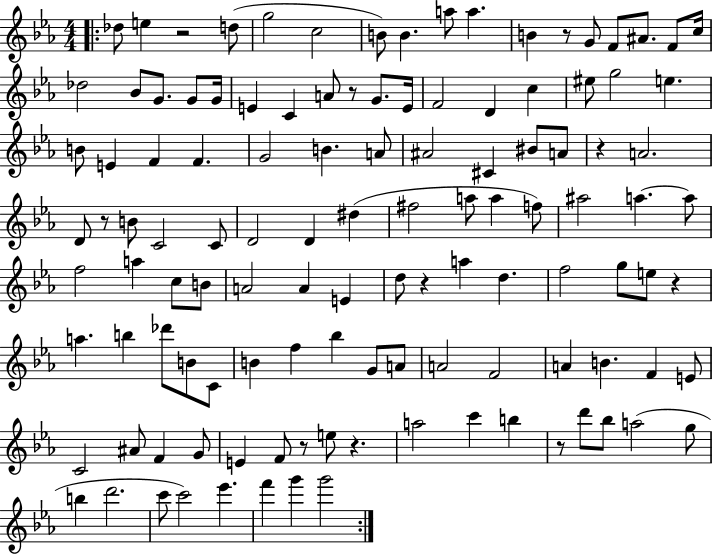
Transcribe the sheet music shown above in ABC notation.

X:1
T:
M:4/4
L:1/8
K:Eb
|: _d =e2 z4 (=d | g4 c4 | =B) =B3 =a =a3 | =B2 z G F ^A3/2 F c/2 |
_d4 B G3/2 G G/2 | =E2 C2 =A z G3/2 =E/2 | F4 D2 c2 | ^e g4 =e3 |
=B =E2 F2 F3 | G4 =B3 =A | ^A4 ^C2 ^B =A | z2 =A6 |
D z =B C4 C | D4 D2 (^d2 | ^f4 =a =a2 =f) | ^a4 =a3- =a |
f4 =a2 c =B | =A4 =A2 =E2 | d z2 =a2 d3 | f4 g =e z2 |
=a3 =b2 _d' =B C | =B2 f2 _b2 G =A | =A4 F4 | =A2 =B3 F2 =E |
C4 ^A F2 G | =E2 F z =e z3 | =a4 c'2 =b2 | z d' b (=a4 g |
=b2 d'6 | c' c'4) e'3 | f'2 g'2 g'4 :|